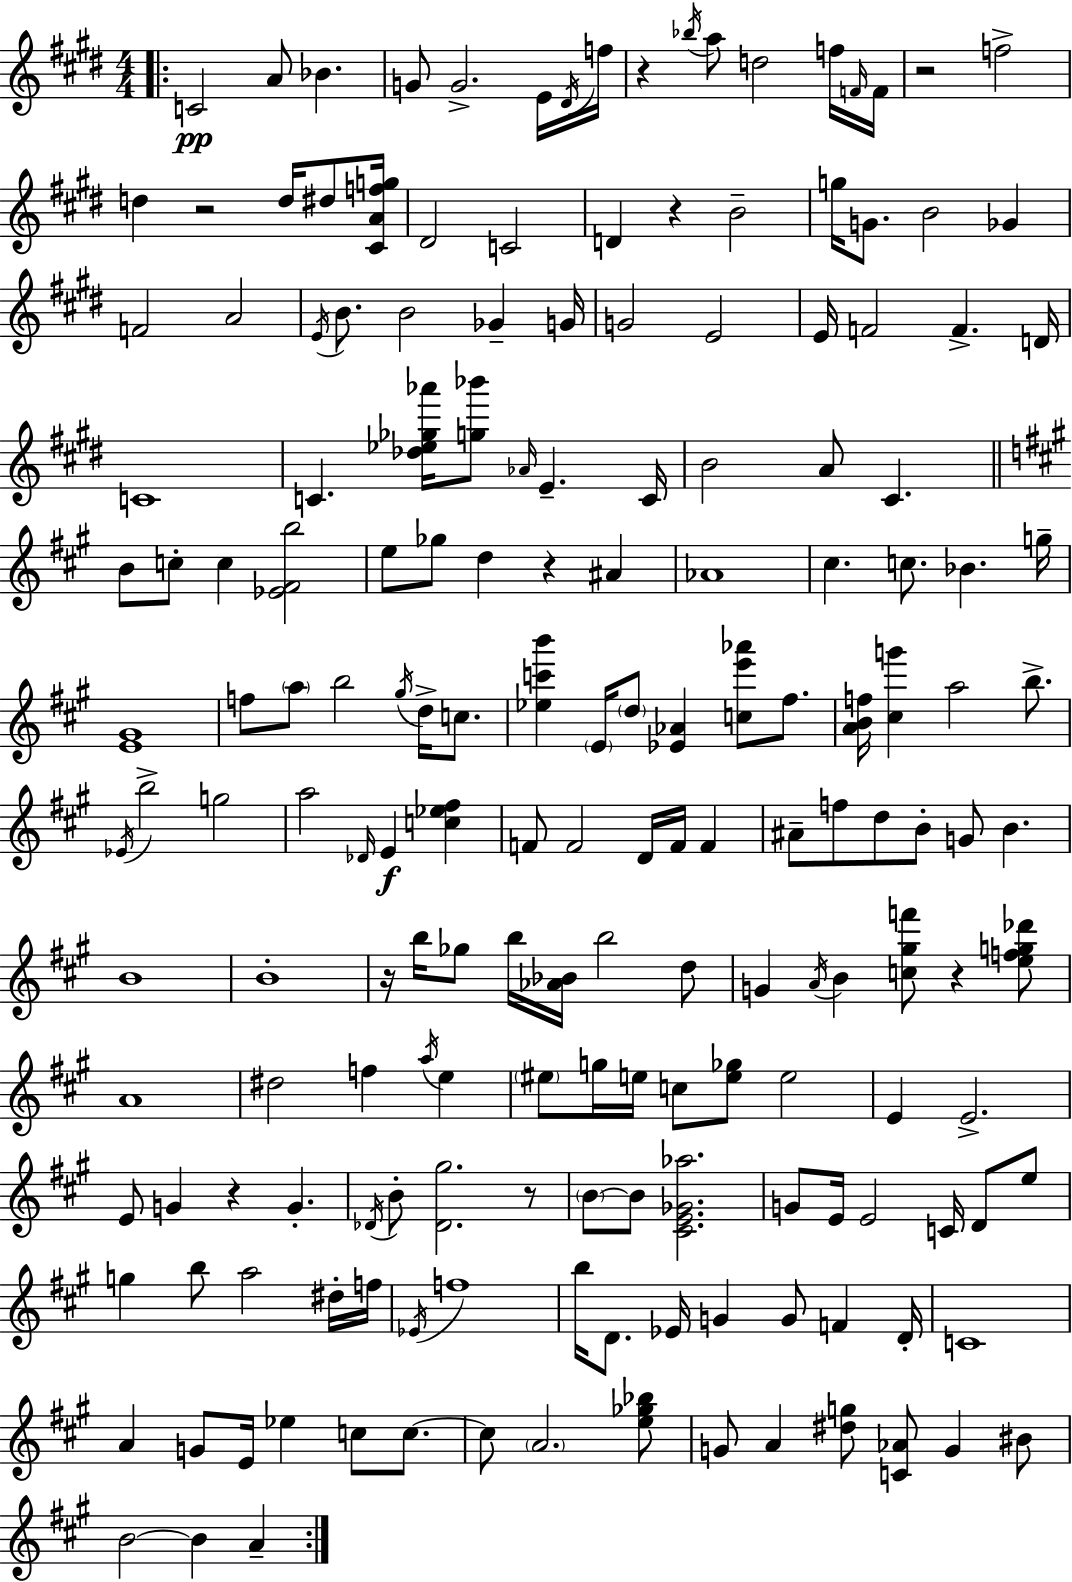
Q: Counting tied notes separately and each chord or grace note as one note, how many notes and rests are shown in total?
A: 181